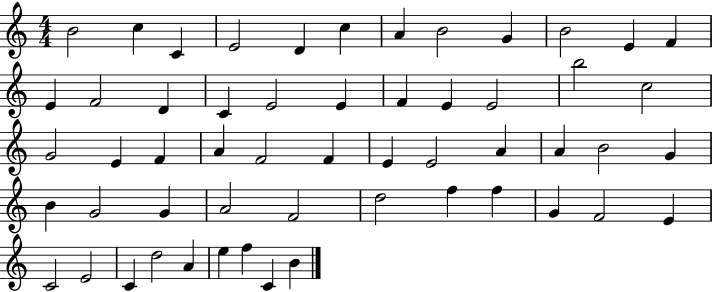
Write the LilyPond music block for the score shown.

{
  \clef treble
  \numericTimeSignature
  \time 4/4
  \key c \major
  b'2 c''4 c'4 | e'2 d'4 c''4 | a'4 b'2 g'4 | b'2 e'4 f'4 | \break e'4 f'2 d'4 | c'4 e'2 e'4 | f'4 e'4 e'2 | b''2 c''2 | \break g'2 e'4 f'4 | a'4 f'2 f'4 | e'4 e'2 a'4 | a'4 b'2 g'4 | \break b'4 g'2 g'4 | a'2 f'2 | d''2 f''4 f''4 | g'4 f'2 e'4 | \break c'2 e'2 | c'4 d''2 a'4 | e''4 f''4 c'4 b'4 | \bar "|."
}